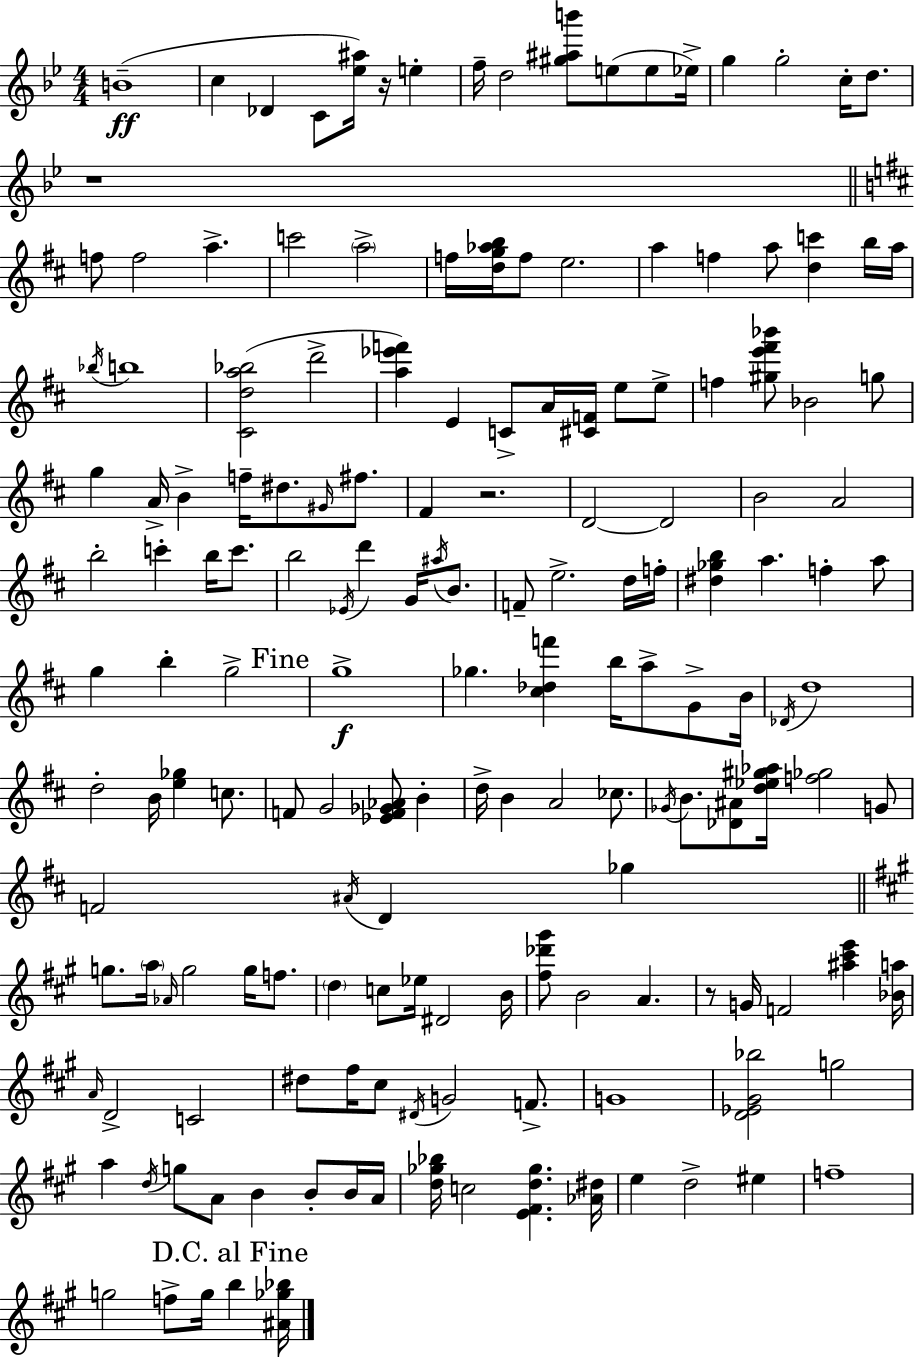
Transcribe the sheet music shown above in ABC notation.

X:1
T:
M:4/4
L:1/8
K:Bb
(!ff!!tenuto!=B8 | c2 _D2 C [e^a]/2) z/2 .=e2 | !tenuto!f/2 d4 [^g^a=b'] (=e =e !accent!_e/2) | g2 .g4 .c/2 d3/2 |
z8 ||
K:D
=f =f4 !accent!a3 | =c'4 !accent!a4 | =f/2 [dg_ab]/2 =f e6 | a2 =f2 a [d=c']2 b/2 a/2 |
{/_b/2} =b8 | ([Cda_b]4 !accent!d'4 | [a_e'=f']2) =E2 !accent!=C A/2 [^C=F]/2 =e !accent!=e | =f2 [^ge'^f'_b'] _B4 =g |
g2 !accent!A/2 !accent!B2 !tenuto!=f/2 ^d3/2 {^G/2} ^f3/2 | F2 z6 | D4- D4 | B4 A4 |
.b4 .=c'2 b/2 =c'3/2 | b4 {/_E/2} d'2 G/2 {/^a/2} B3/2 | !tenuto!=F !accent!e6 d/2 .=f/2 | [^d_gb]2 a3 .=f2 a |
g2 .b2 !accent!g4 "^Fine"| !f!!accent!g8 | _g3 [c_d=f']2 b/2 !accent!a !accent!=G B/2 | {/_D/2} =d8 |
.d4 B/2 [e_g]2 =c3/2 | =F G4 [_E=F_G_A] .B2 | !accent!d/2 B2 A4 _c3/2 | {/_G/2} B3/2 [_D^A] [=d_e^g_a]/2 [=f_g]4 =G |
=F4 {/^A/2} D2 _g2 ||
K:A
=g3/2 a/2 {_A/2} =g4 =g/2 =f3/2 | d2 =c _e/2 ^D4 B/2 | [f_d'g'] B4 A3 | z =G/2 =F4 [^ac'e']2 [_B=a]/2 |
{A/2} !accent!D4 =C4 | ^d f/2 c {/^D/2} =G4 !accent!=F3/2 | =G8 | [D_EG_b]4 =g4 |
a2 {/d/2} =g A B2 .B B/2 A/2 | [d_g_b]/2 =c4 [EFd_g]3 [_A^d]/2 | e2 !accent!d4 ^e2 | !tenuto!=f8 |
=g4 !accent!=f =g/2 b2 [^A_g_b]/2 "^D.C. al Fine"|]